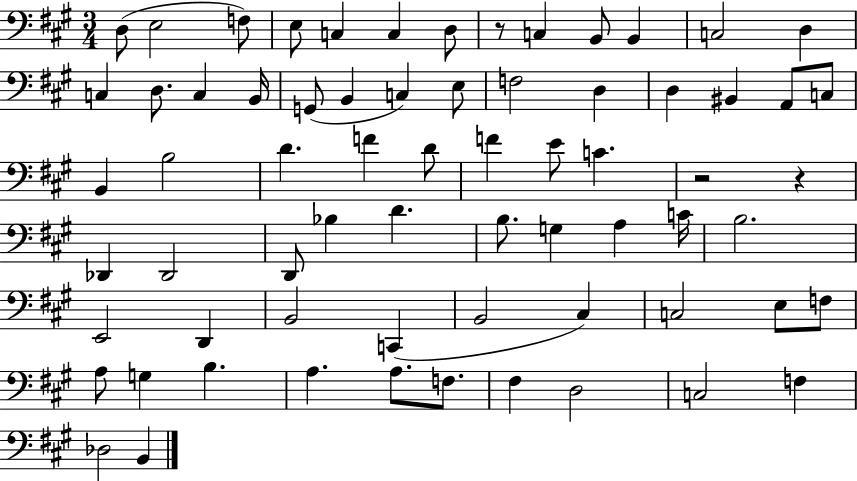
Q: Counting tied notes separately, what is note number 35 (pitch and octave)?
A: Db2